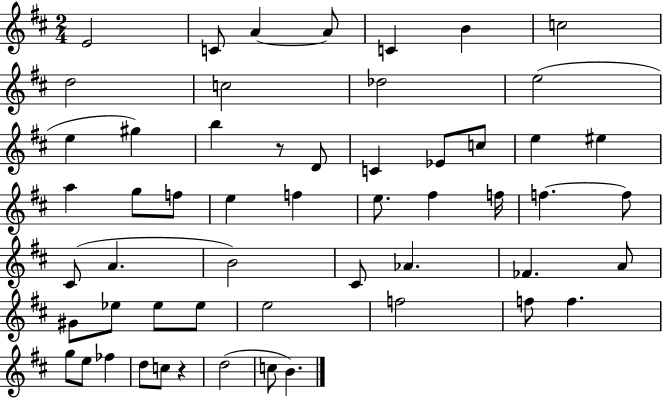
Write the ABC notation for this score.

X:1
T:
M:2/4
L:1/8
K:D
E4 | =C A2- A | =C2 B2 | =c4 |
d4 | =c4 | _d4 | (e4 |
e2 ^g2) | b2 z D | =C2 _E =c | e2 ^e2 |
a2 g =f | e2 =f2 | e3/2 f2 =f/2 | =f3- =f |
(C A3 | B4) | C _A3 | _F3 A |
^G _e _e _e | e4 | =f4 | =f =f3 |
g e _f2 | d =c z2 | (d4 | =c B3) |]